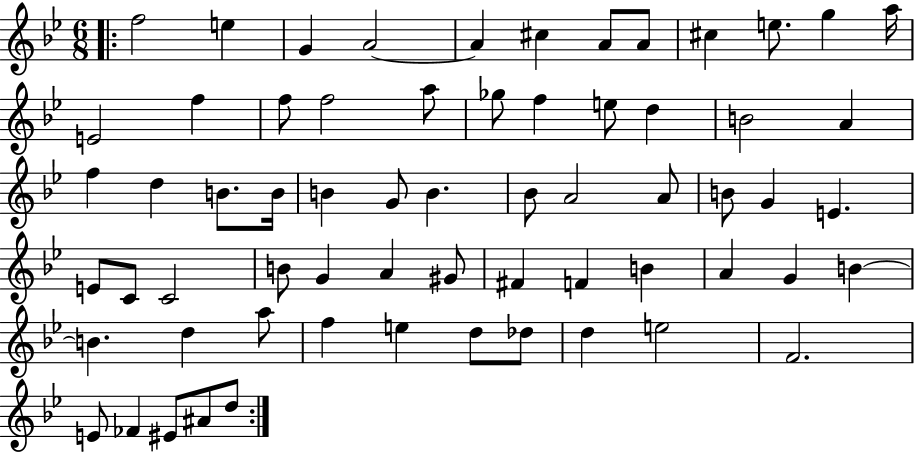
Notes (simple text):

F5/h E5/q G4/q A4/h A4/q C#5/q A4/e A4/e C#5/q E5/e. G5/q A5/s E4/h F5/q F5/e F5/h A5/e Gb5/e F5/q E5/e D5/q B4/h A4/q F5/q D5/q B4/e. B4/s B4/q G4/e B4/q. Bb4/e A4/h A4/e B4/e G4/q E4/q. E4/e C4/e C4/h B4/e G4/q A4/q G#4/e F#4/q F4/q B4/q A4/q G4/q B4/q B4/q. D5/q A5/e F5/q E5/q D5/e Db5/e D5/q E5/h F4/h. E4/e Fb4/q E#4/e A#4/e D5/e